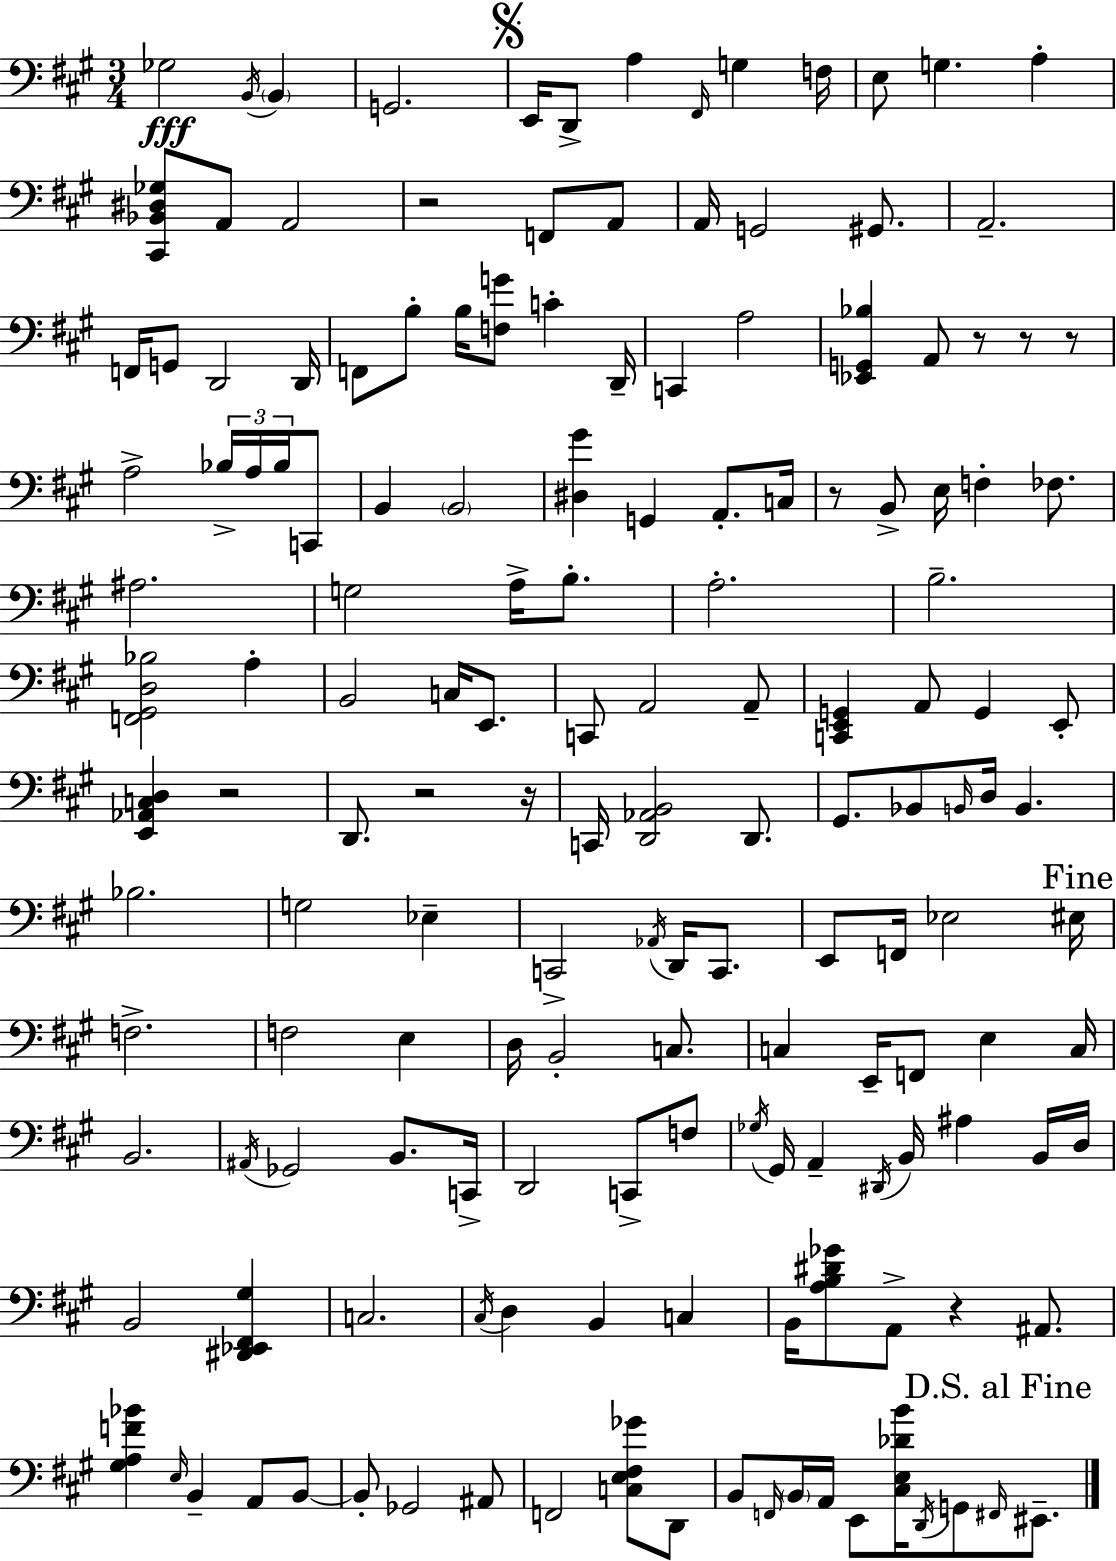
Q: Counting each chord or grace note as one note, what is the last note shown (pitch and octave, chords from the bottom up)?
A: E#2